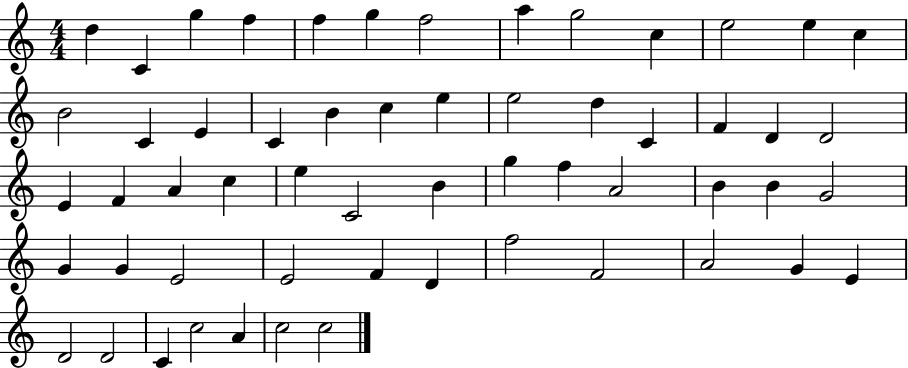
D5/q C4/q G5/q F5/q F5/q G5/q F5/h A5/q G5/h C5/q E5/h E5/q C5/q B4/h C4/q E4/q C4/q B4/q C5/q E5/q E5/h D5/q C4/q F4/q D4/q D4/h E4/q F4/q A4/q C5/q E5/q C4/h B4/q G5/q F5/q A4/h B4/q B4/q G4/h G4/q G4/q E4/h E4/h F4/q D4/q F5/h F4/h A4/h G4/q E4/q D4/h D4/h C4/q C5/h A4/q C5/h C5/h